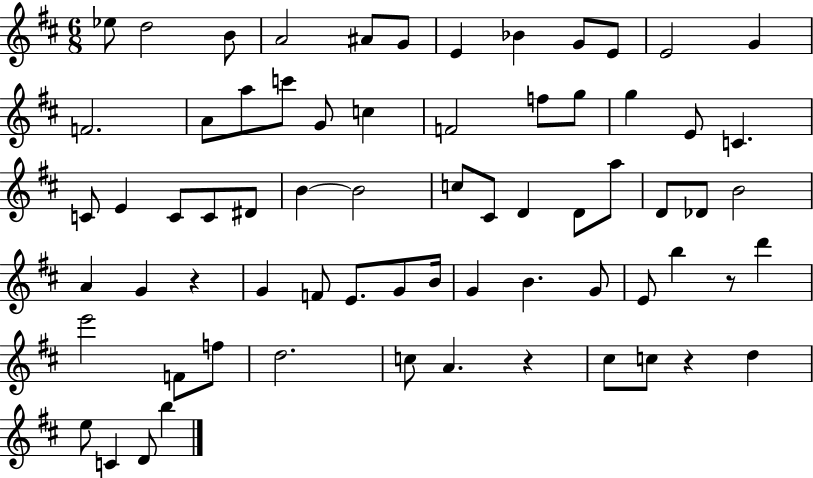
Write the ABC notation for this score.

X:1
T:
M:6/8
L:1/8
K:D
_e d4 B | A4 ^A G | E2 _B2 G E | E4 G2 |
=F6 | A a =c' G =c2 | =F4 =f g | g2 E =C3 |
=C E2 =C =C ^D | B2- B4 | =c ^C D2 D a | D _D B4 |
A2 G2 z2 | G2 =F E3/2 G B/2 | G2 B3 G | E b2 z d'2 |
e'4 =F =f | d6 | =c A3 z2 | c =c z2 d2 |
e =C2 D b2 |]